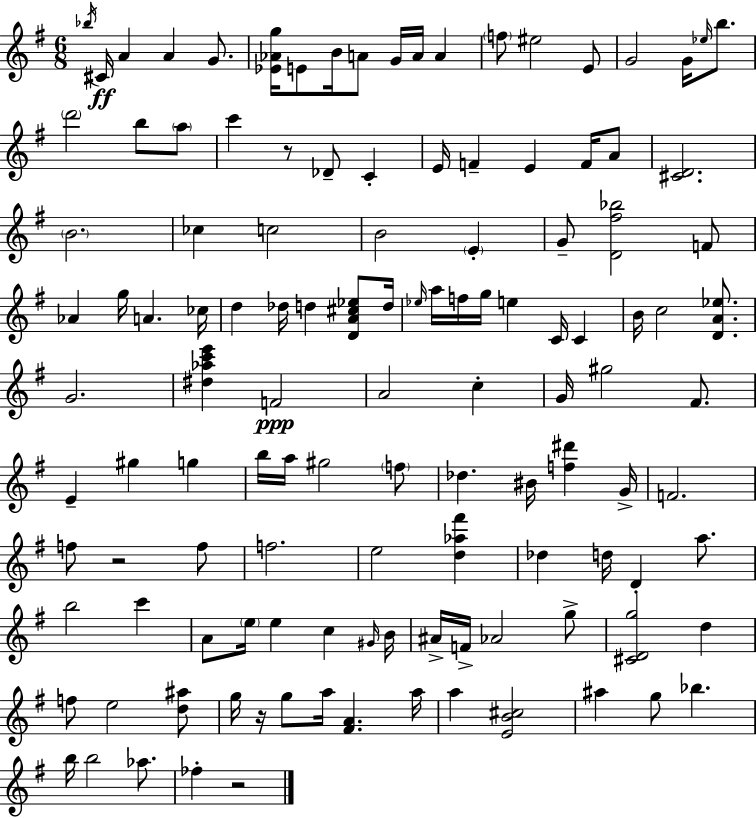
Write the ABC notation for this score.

X:1
T:
M:6/8
L:1/8
K:G
{/_b/2} !ff!^C/2 A2 A2 G3/2 | [_E_Ag]/2 =E B/2 =A G/2 =A/2 =A2 | =f ^e4 =E | G4 G/2 {_e/2} b3/2 |
d'4 b a | c'2 z !tenuto!_D .C2 | E/2 !tenuto!=F2 E2 =F/2 A | [^CD]6 |
B6 | _c2 =c4 | B4 .E2 | !tenuto!G [Df_b]4 =F |
_A2 g/2 =A3 _c/2 | d2 _d/2 =d2 [=DA^c_e] =d/2 | {_e/2} a/2 =f/2 g/2 =e2 C/2 C2 | B/2 c4 [DA_e]3/2 |
G6 | [^d_ac'e']2 !ppp!=F4 | A4 .c2 | G/2 ^g4 F3/2 |
!tenuto!E2 ^g2 =g2 | b/2 a/2 ^g4 =f | _d3 ^B/2 [=f^d']2 !accent!G/2 | =F6 |
=f z4 =f | =f6 | e4 [d_af']2 | _d2 =d/2 .=D2 a3/2 |
b4 c'2 | A e/2 e2 c2 {^G/2} B/2 | !accent!^A/2 !accent!=F/2 _A4 !accent!g | [^CDg]4 d2 |
=f e4 [d^a] | g/2 z/2 g a/2 [FA]3 a/2 | a2 [EB^c]4 | ^a2 g _b3 |
b/2 b4 _a3/2 | ._f2 z4 |]